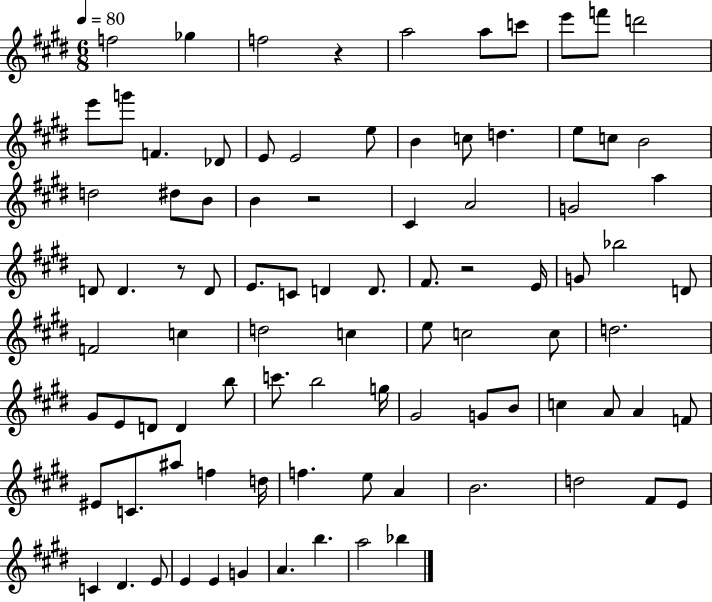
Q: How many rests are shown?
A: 4